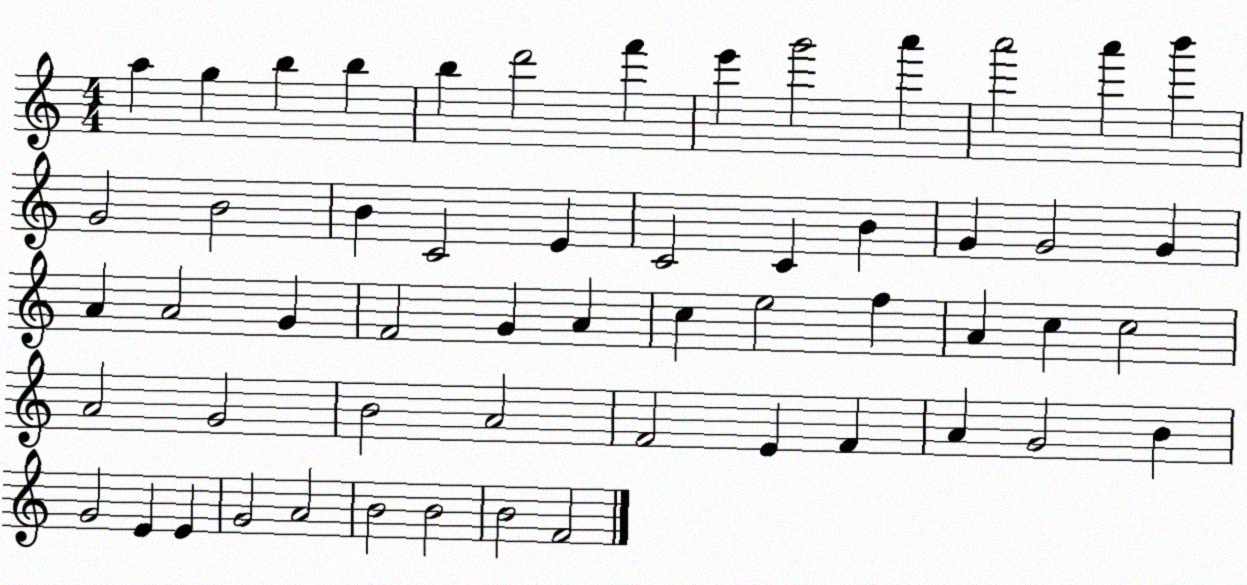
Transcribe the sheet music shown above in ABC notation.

X:1
T:
M:4/4
L:1/8
K:C
a2 g2 b2 b2 | b2 d'4 f'2 | e'2 g'4 a'2 | a'4 a'2 b'2 |
G4 B4 | B2 C4 E2 | C4 C2 B2 | G2 G4 G2 |
A2 A4 G2 | F4 G2 A2 | c2 e4 f2 | A2 c2 c4 |
A4 G4 | B4 A4 | F4 E2 F2 | A2 G4 B2 |
G4 E2 E2 | G4 A4 | B4 B4 | B4 F4 |]